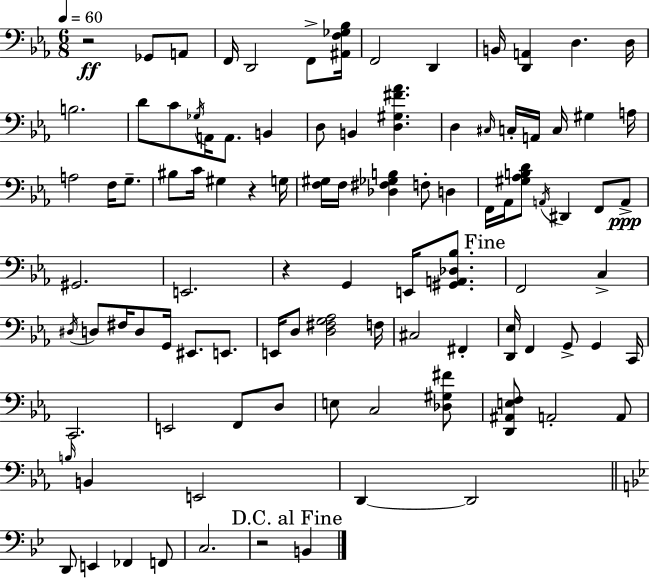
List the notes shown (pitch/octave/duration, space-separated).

R/h Gb2/e A2/e F2/s D2/h F2/e [A#2,F3,Gb3,Bb3]/s F2/h D2/q B2/s [D2,A2]/q D3/q. D3/s B3/h. D4/e C4/e {Gb3/s} A2/s A2/e. B2/q D3/e B2/q [D3,G#3,F#4,Ab4]/q. D3/q {C#3/s} C3/s A2/s C3/s G#3/q A3/s A3/h F3/s G3/e. B#3/e C4/s G#3/q R/q G3/s [F3,G#3]/s F3/s [Db3,F#3,Gb3,B3]/q F3/e D3/q F2/s Ab2/s [G#3,Ab3,B3,D4]/e {A2/s} D#2/q F2/e A2/e G#2/h. E2/h. R/q G2/q E2/s [G#2,A2,Db3,Bb3]/e. F2/h C3/q {D#3/s} D3/e F#3/s D3/e G2/s E#2/e. E2/e. E2/s D3/e [D3,F#3,G3,Ab3]/h F3/s C#3/h F#2/q [D2,Eb3]/s F2/q G2/e G2/q C2/s C2/h. E2/h F2/e D3/e E3/e C3/h [Db3,G#3,F#4]/e [D2,A#2,E3,F3]/e A2/h A2/e {B3/s} B2/q E2/h D2/q D2/h D2/e E2/q Fb2/q F2/e C3/h. R/h B2/q